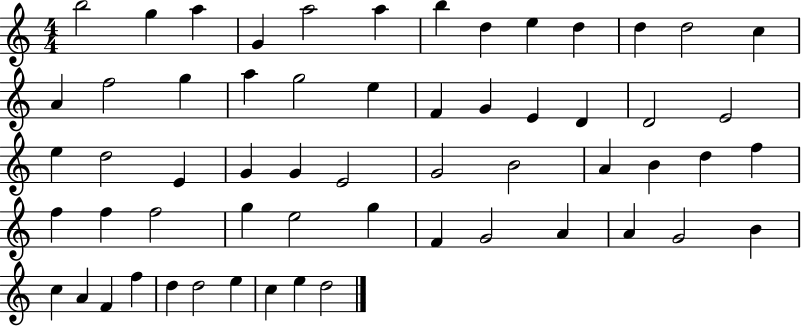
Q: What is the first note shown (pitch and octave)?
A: B5